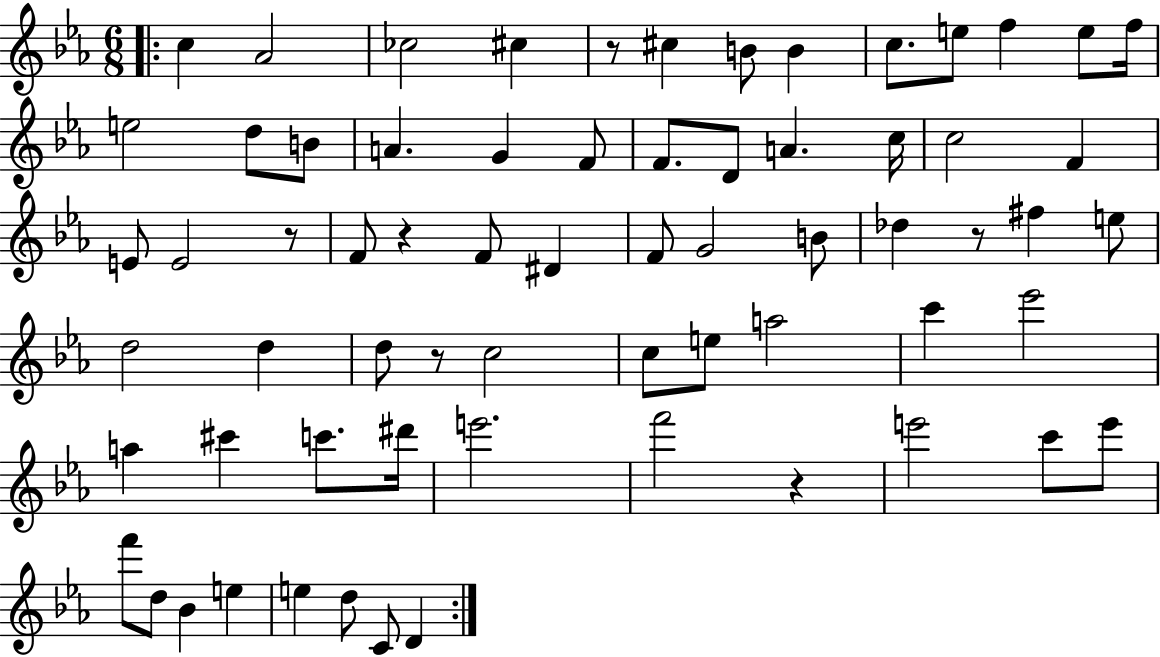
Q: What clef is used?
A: treble